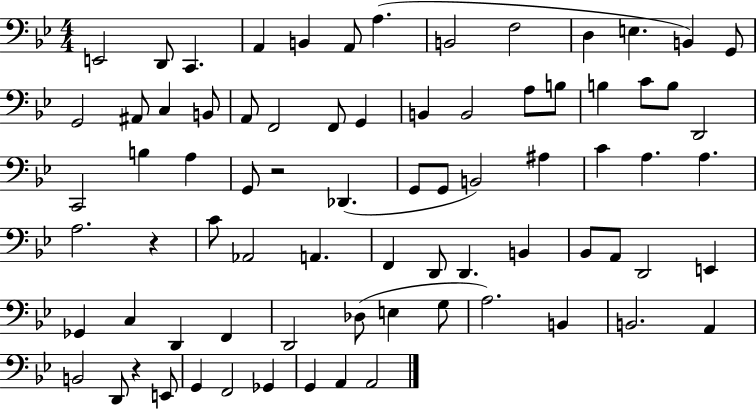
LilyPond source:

{
  \clef bass
  \numericTimeSignature
  \time 4/4
  \key bes \major
  e,2 d,8 c,4. | a,4 b,4 a,8 a4.( | b,2 f2 | d4 e4. b,4) g,8 | \break g,2 ais,8 c4 b,8 | a,8 f,2 f,8 g,4 | b,4 b,2 a8 b8 | b4 c'8 b8 d,2 | \break c,2 b4 a4 | g,8 r2 des,4.( | g,8 g,8 b,2) ais4 | c'4 a4. a4. | \break a2. r4 | c'8 aes,2 a,4. | f,4 d,8 d,4. b,4 | bes,8 a,8 d,2 e,4 | \break ges,4 c4 d,4 f,4 | d,2 des8( e4 g8 | a2.) b,4 | b,2. a,4 | \break b,2 d,8 r4 e,8 | g,4 f,2 ges,4 | g,4 a,4 a,2 | \bar "|."
}